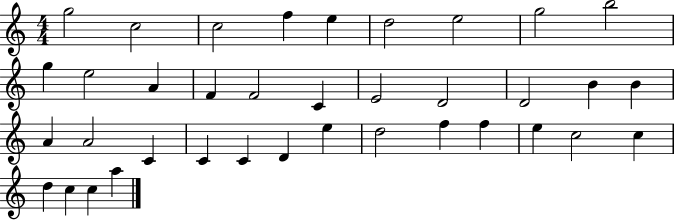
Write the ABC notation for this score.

X:1
T:
M:4/4
L:1/8
K:C
g4 c4 | c4 f2 e2 | d4 e4 | g4 b4 |
g2 e4 A2 | F2 F4 C2 | E4 D4 | D4 B2 B2 |
A2 A4 C2 | C2 C2 D2 e2 | d4 f2 f2 | e2 c4 c2 |
d2 c2 c2 a2 |]